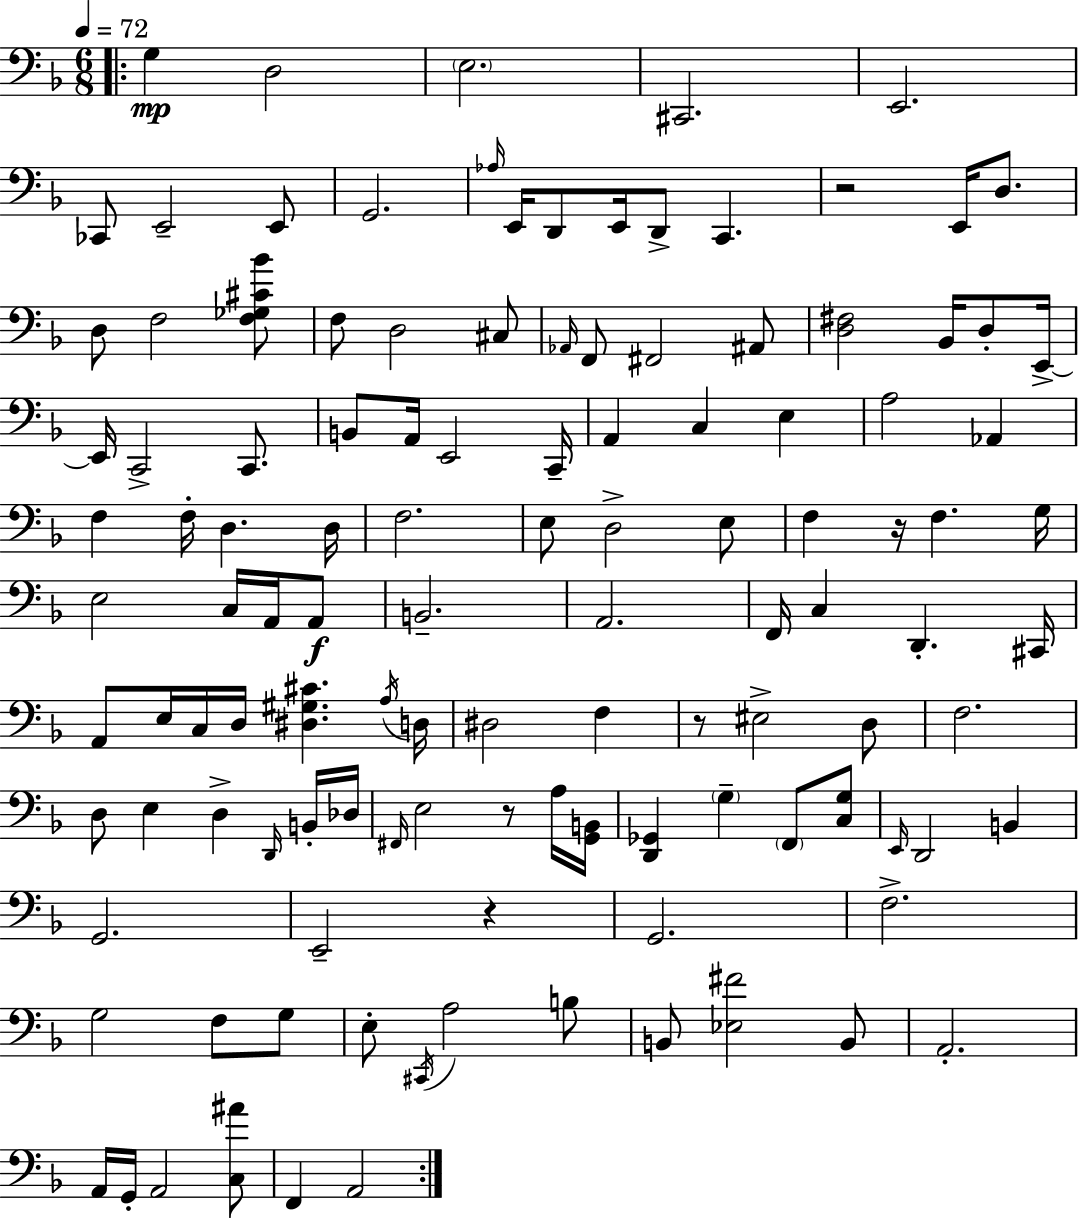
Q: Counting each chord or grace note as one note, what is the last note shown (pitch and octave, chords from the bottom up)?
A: A2